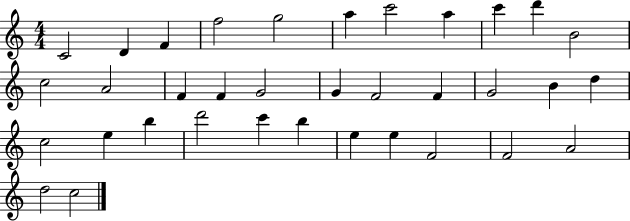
{
  \clef treble
  \numericTimeSignature
  \time 4/4
  \key c \major
  c'2 d'4 f'4 | f''2 g''2 | a''4 c'''2 a''4 | c'''4 d'''4 b'2 | \break c''2 a'2 | f'4 f'4 g'2 | g'4 f'2 f'4 | g'2 b'4 d''4 | \break c''2 e''4 b''4 | d'''2 c'''4 b''4 | e''4 e''4 f'2 | f'2 a'2 | \break d''2 c''2 | \bar "|."
}